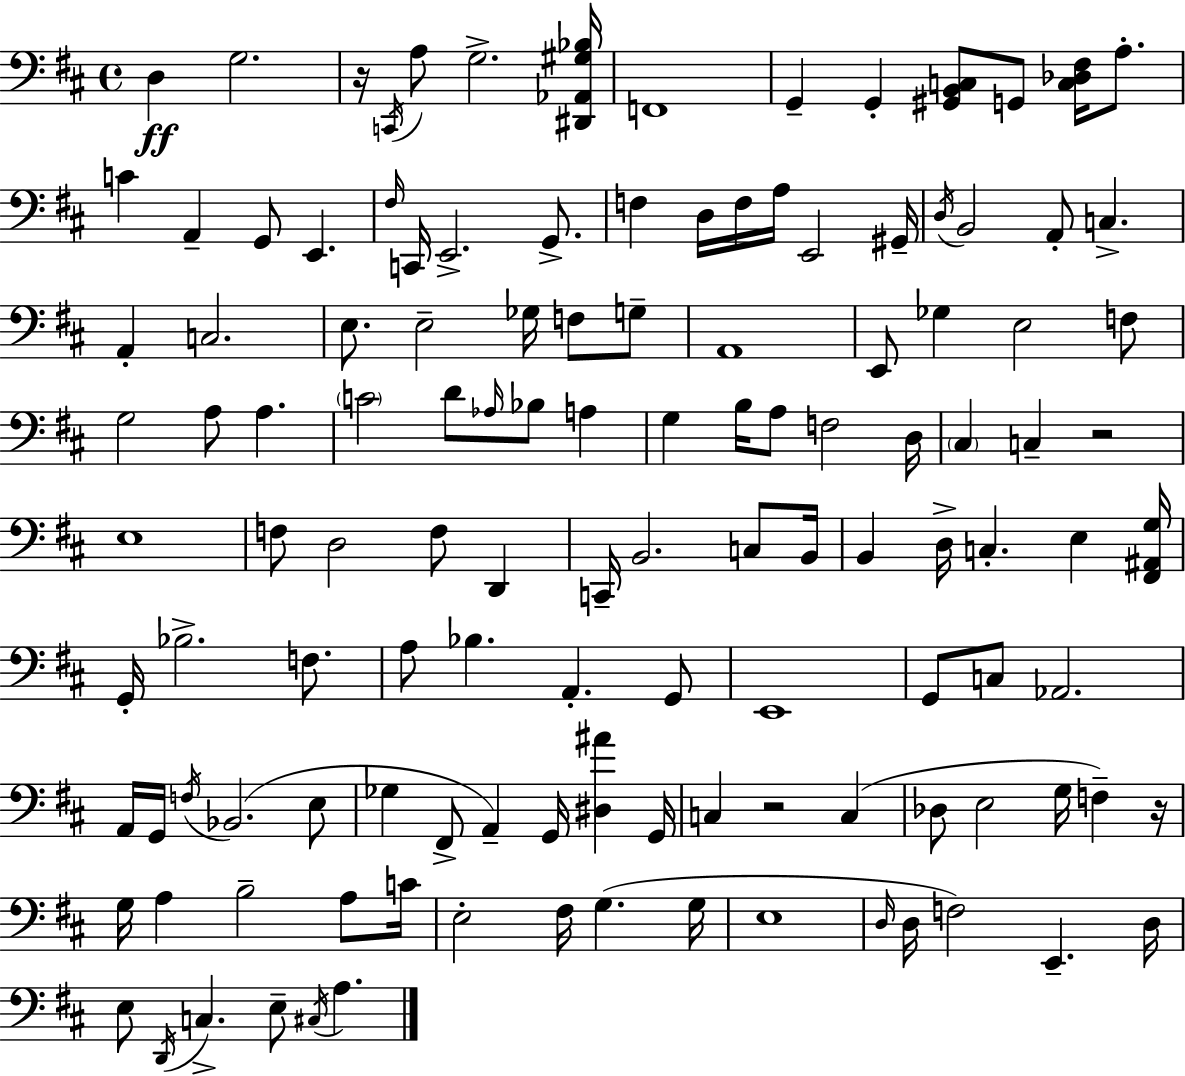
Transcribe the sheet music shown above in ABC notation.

X:1
T:
M:C
L:1/8
K:D clef=bass
!ff!D,2 G,6 | z/2 {/=C,,/2} A, !accent!G,6 [^D,,_A,,^G,_B,]/2 | =F,,8 | !tenuto!G,,2 .G,,2 [^G,,B,,=C,] =G,, [=C,_D,F,]/2 .A,3/2 |
=C2 !tenuto!A,,2 G,, E,,3 | {F,/2} =C,,/2 !accent!E,,6 !accent!G,,3/2 | =F,2 D,/2 =F,/2 A,/2 E,,4 !tenuto!^G,,/2 | {/D,/2} B,,4 .A,, !accent!=C,3 |
.A,,2 =C,6 | E,3/2 !tenuto!E,4 _G,/2 =F, !tenuto!=G, | A,,8 | E,, _G,2 E,4 =F, |
G,4 A, A,3 | =C4 D {_A,/2} _B, =A,2 | G,2 B,/2 A, =F,4 D,/2 | C,2 !tenuto!=C,2 z4 |
E,8 | =F, D,4 =F, D,,2 | !tenuto!=C,,/2 B,,6 =C, B,,/2 | B,,2 !accent!D,/2 .=C,3 E,2 [F,,^A,,G,]/2 |
.G,,/2 !accent!_B,6 =F,3/2 | A, _B,3 .A,,3 G,, | E,,8 | G,, =C, _A,,6 |
A,,/2 G,,/2 {/=F,/2} (_B,,6 E, | _G,2 !accent!F,, !tenuto!A,,2) =G,,/2 [^D,^A]2 =G,,/2 | =C,2 z4 (=C,2 | _D, E,4 G,/2 !tenuto!=F,2) z/2 |
G,/2 A,2 !tenuto!B,4 A, =C/2 | .E,4 F,/2 (G,3 G,/2 | E,8 | {D,/2} D,/2 =F,4) !tenuto!E,,3 D,/2 |
E, {/D,,/2} !accent!=C,3 !tenuto!E, {/^C,/2} A,3 |]